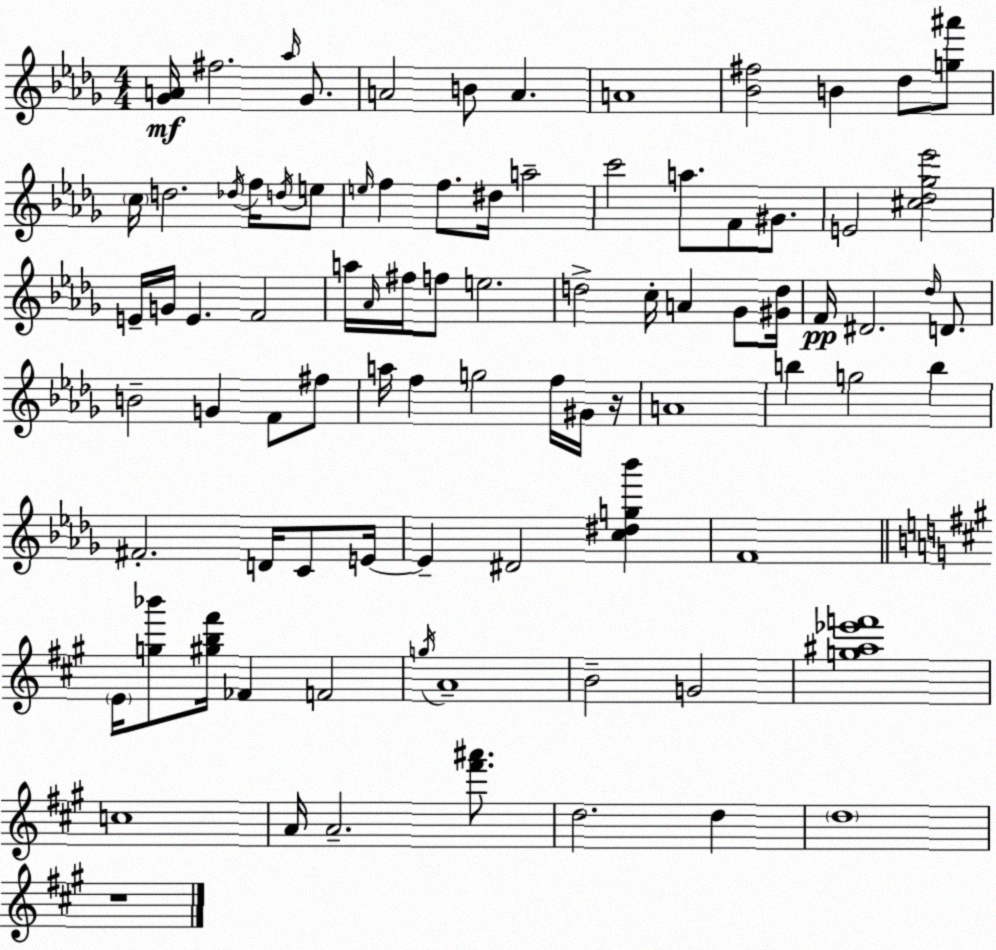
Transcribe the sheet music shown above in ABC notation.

X:1
T:
M:4/4
L:1/8
K:Bbm
!mf![G=A]/2 ^f6 {_a/2} G3/2 | =A4 =B =A3 | =A8 | [B^f]4 =B2 d [=g^a'] |
c/2 =d6 {/_d/2} f/2 {/=d/2} =e | {=e/2} f2 f3/2 ^d/2 !tenuto!=a4 | c'4 =a3/2 F ^G3/2 | =E4 [^cdg_e']4 |
!tenuto!=E/2 =G/2 =E3 F4 | =a/2 {_A/2} ^f/2 =f =e6 | !accent!=d4 .c/2 =A2 G [^G=d]/2 | !pp!F/2 ^D6 {_d/2} =D3/2 |
!tenuto!=B4 =G2 F ^f | =a/2 f2 =g4 f/2 ^G/2 z/2 | =A8 | =b2 =g4 =b2 |
.^F6 =D/2 C =E/2- | !tenuto!=E2 ^D4 [c^d=gb']2 | F8 ||
K:A
E/2 [=g_b'] [^g=bf']/2 _F2 =F4 | {/=g/2} !tenuto!A8 | !tenuto!B4 =G4 | [=g^a_e'=f']8 |
=c8 | A/2 !tenuto!A6 [f'^a']3/2 | d6 d2 | d8 |
z8 |]